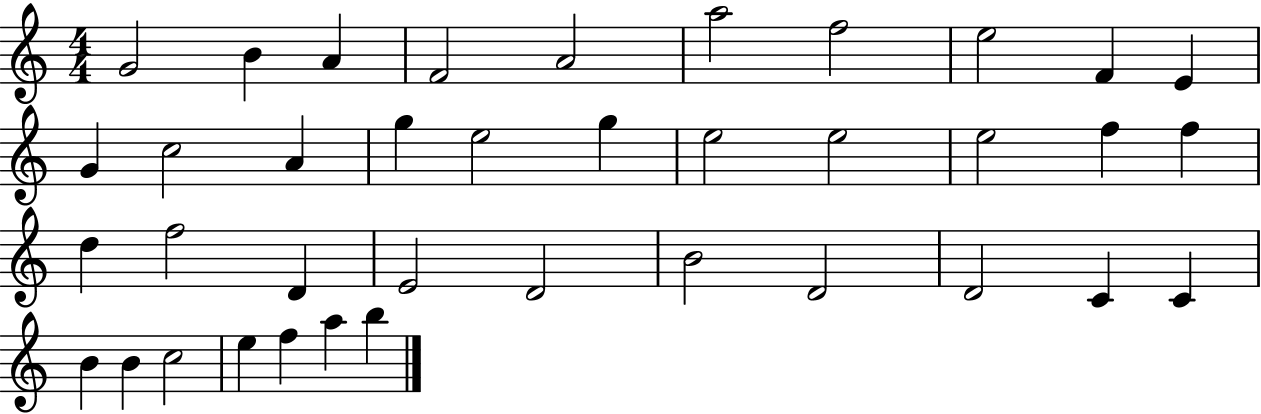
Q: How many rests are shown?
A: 0